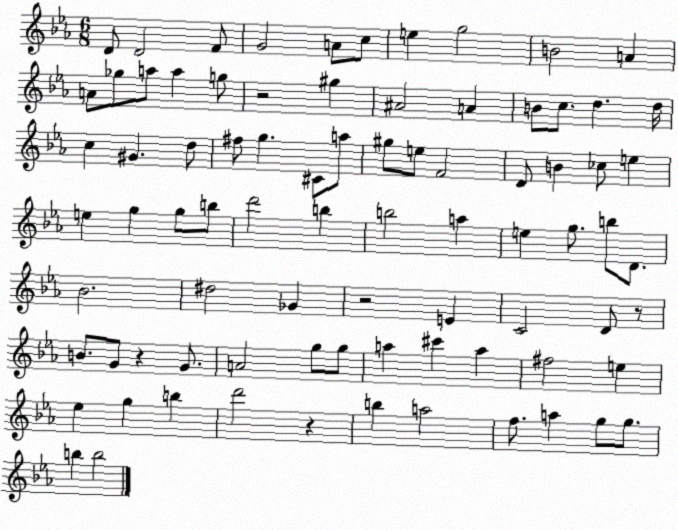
X:1
T:
M:6/8
L:1/8
K:Eb
D D4 F | G4 =A c | =e2 g4 | =B4 =A2 |
=A _g =a =a2 =g | z4 ^g2 | ^A4 =A2 | =B c3/2 d3 d/2 |
c2 ^G3 d | ^f g3 ^C =a | ^g =e F4 | D =B2 _c =e2 |
=e2 g2 g =b | d'4 =b2 | =b4 =a2 | =e2 g3/2 =b D3/2 |
B6 | ^d4 _G2 | z4 =E2 | C4 D z |
=B3/2 G z2 G3/2 | =A4 g g | =a2 ^c'2 =a2 | ^f4 =e2 |
e2 g2 =b2 | d'4 z2 | =b2 =a4 | f3/2 =a2 g g3/2 |
=b2 =b4 |]